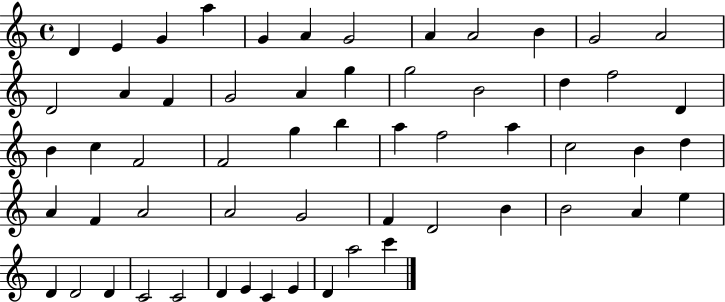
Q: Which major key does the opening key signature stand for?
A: C major